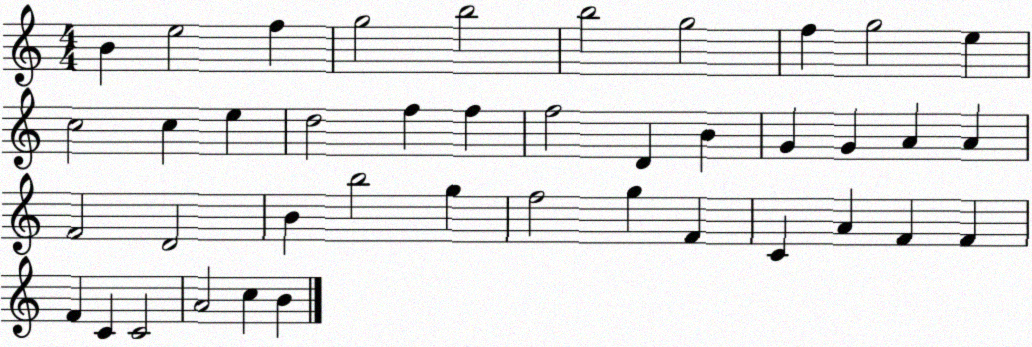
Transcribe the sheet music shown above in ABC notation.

X:1
T:
M:4/4
L:1/8
K:C
B2 e4 f2 | g4 b4 | b4 g4 | f2 g4 e2 |
c4 c2 e2 | d4 f2 f2 | f4 D2 B2 | G2 G2 A2 A2 |
F4 D4 | B2 b4 g2 | f4 g2 F2 | C2 A2 F2 F2 |
F2 C2 C4 | A4 c2 B2 |]